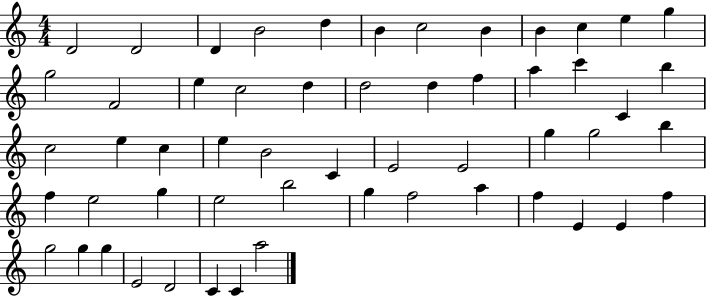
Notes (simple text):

D4/h D4/h D4/q B4/h D5/q B4/q C5/h B4/q B4/q C5/q E5/q G5/q G5/h F4/h E5/q C5/h D5/q D5/h D5/q F5/q A5/q C6/q C4/q B5/q C5/h E5/q C5/q E5/q B4/h C4/q E4/h E4/h G5/q G5/h B5/q F5/q E5/h G5/q E5/h B5/h G5/q F5/h A5/q F5/q E4/q E4/q F5/q G5/h G5/q G5/q E4/h D4/h C4/q C4/q A5/h